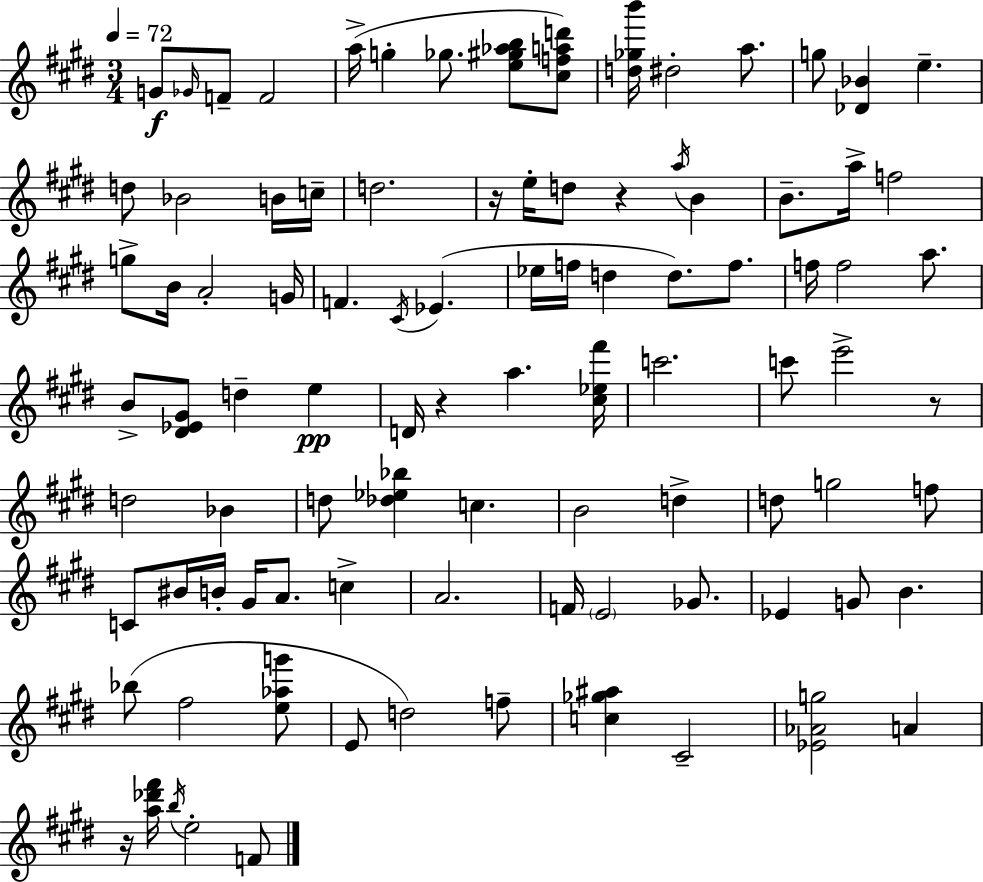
{
  \clef treble
  \numericTimeSignature
  \time 3/4
  \key e \major
  \tempo 4 = 72
  g'8\f \grace { ges'16 } f'8-- f'2 | a''16->( g''4-. ges''8. <e'' gis'' aes'' b''>8 <cis'' f'' a'' d'''>8) | <d'' ges'' b'''>16 dis''2-. a''8. | g''8 <des' bes'>4 e''4.-- | \break d''8 bes'2 b'16 c''16-- | d''2. | r16 e''16-. d''8 r4 \acciaccatura { a''16 } b'4 | b'8.-- a''16-> f''2 | \break g''8-> b'16 a'2-. g'16 | f'4. \acciaccatura { cis'16 } ees'4.( | ees''16 f''16 d''4 d''8.) f''8. | f''16 f''2 a''8. | \break b'8-> <dis' ees' gis'>8 d''4-- e''4\pp | d'16 r4 a''4. <cis'' ees'' fis'''>16 | c'''2. | c'''8 e'''2-> r8 | \break d''2 bes'4 | d''8 <des'' ees'' bes''>4 c''4. | b'2 d''4-> | d''8 g''2 f''8 | \break c'8 bis'16 b'16-. gis'16 a'8. c''4-> | a'2. | f'16 \parenthesize e'2 ges'8. | ees'4 g'8 b'4. | \break bes''8( fis''2 <e'' aes'' g'''>8 | e'8 d''2) f''8-- | <c'' ges'' ais''>4 cis'2-- | <ees' aes' g''>2 a'4 | \break r16 <a'' des''' fis'''>16 \acciaccatura { b''16 } e''2-. f'8 | \bar "|."
}